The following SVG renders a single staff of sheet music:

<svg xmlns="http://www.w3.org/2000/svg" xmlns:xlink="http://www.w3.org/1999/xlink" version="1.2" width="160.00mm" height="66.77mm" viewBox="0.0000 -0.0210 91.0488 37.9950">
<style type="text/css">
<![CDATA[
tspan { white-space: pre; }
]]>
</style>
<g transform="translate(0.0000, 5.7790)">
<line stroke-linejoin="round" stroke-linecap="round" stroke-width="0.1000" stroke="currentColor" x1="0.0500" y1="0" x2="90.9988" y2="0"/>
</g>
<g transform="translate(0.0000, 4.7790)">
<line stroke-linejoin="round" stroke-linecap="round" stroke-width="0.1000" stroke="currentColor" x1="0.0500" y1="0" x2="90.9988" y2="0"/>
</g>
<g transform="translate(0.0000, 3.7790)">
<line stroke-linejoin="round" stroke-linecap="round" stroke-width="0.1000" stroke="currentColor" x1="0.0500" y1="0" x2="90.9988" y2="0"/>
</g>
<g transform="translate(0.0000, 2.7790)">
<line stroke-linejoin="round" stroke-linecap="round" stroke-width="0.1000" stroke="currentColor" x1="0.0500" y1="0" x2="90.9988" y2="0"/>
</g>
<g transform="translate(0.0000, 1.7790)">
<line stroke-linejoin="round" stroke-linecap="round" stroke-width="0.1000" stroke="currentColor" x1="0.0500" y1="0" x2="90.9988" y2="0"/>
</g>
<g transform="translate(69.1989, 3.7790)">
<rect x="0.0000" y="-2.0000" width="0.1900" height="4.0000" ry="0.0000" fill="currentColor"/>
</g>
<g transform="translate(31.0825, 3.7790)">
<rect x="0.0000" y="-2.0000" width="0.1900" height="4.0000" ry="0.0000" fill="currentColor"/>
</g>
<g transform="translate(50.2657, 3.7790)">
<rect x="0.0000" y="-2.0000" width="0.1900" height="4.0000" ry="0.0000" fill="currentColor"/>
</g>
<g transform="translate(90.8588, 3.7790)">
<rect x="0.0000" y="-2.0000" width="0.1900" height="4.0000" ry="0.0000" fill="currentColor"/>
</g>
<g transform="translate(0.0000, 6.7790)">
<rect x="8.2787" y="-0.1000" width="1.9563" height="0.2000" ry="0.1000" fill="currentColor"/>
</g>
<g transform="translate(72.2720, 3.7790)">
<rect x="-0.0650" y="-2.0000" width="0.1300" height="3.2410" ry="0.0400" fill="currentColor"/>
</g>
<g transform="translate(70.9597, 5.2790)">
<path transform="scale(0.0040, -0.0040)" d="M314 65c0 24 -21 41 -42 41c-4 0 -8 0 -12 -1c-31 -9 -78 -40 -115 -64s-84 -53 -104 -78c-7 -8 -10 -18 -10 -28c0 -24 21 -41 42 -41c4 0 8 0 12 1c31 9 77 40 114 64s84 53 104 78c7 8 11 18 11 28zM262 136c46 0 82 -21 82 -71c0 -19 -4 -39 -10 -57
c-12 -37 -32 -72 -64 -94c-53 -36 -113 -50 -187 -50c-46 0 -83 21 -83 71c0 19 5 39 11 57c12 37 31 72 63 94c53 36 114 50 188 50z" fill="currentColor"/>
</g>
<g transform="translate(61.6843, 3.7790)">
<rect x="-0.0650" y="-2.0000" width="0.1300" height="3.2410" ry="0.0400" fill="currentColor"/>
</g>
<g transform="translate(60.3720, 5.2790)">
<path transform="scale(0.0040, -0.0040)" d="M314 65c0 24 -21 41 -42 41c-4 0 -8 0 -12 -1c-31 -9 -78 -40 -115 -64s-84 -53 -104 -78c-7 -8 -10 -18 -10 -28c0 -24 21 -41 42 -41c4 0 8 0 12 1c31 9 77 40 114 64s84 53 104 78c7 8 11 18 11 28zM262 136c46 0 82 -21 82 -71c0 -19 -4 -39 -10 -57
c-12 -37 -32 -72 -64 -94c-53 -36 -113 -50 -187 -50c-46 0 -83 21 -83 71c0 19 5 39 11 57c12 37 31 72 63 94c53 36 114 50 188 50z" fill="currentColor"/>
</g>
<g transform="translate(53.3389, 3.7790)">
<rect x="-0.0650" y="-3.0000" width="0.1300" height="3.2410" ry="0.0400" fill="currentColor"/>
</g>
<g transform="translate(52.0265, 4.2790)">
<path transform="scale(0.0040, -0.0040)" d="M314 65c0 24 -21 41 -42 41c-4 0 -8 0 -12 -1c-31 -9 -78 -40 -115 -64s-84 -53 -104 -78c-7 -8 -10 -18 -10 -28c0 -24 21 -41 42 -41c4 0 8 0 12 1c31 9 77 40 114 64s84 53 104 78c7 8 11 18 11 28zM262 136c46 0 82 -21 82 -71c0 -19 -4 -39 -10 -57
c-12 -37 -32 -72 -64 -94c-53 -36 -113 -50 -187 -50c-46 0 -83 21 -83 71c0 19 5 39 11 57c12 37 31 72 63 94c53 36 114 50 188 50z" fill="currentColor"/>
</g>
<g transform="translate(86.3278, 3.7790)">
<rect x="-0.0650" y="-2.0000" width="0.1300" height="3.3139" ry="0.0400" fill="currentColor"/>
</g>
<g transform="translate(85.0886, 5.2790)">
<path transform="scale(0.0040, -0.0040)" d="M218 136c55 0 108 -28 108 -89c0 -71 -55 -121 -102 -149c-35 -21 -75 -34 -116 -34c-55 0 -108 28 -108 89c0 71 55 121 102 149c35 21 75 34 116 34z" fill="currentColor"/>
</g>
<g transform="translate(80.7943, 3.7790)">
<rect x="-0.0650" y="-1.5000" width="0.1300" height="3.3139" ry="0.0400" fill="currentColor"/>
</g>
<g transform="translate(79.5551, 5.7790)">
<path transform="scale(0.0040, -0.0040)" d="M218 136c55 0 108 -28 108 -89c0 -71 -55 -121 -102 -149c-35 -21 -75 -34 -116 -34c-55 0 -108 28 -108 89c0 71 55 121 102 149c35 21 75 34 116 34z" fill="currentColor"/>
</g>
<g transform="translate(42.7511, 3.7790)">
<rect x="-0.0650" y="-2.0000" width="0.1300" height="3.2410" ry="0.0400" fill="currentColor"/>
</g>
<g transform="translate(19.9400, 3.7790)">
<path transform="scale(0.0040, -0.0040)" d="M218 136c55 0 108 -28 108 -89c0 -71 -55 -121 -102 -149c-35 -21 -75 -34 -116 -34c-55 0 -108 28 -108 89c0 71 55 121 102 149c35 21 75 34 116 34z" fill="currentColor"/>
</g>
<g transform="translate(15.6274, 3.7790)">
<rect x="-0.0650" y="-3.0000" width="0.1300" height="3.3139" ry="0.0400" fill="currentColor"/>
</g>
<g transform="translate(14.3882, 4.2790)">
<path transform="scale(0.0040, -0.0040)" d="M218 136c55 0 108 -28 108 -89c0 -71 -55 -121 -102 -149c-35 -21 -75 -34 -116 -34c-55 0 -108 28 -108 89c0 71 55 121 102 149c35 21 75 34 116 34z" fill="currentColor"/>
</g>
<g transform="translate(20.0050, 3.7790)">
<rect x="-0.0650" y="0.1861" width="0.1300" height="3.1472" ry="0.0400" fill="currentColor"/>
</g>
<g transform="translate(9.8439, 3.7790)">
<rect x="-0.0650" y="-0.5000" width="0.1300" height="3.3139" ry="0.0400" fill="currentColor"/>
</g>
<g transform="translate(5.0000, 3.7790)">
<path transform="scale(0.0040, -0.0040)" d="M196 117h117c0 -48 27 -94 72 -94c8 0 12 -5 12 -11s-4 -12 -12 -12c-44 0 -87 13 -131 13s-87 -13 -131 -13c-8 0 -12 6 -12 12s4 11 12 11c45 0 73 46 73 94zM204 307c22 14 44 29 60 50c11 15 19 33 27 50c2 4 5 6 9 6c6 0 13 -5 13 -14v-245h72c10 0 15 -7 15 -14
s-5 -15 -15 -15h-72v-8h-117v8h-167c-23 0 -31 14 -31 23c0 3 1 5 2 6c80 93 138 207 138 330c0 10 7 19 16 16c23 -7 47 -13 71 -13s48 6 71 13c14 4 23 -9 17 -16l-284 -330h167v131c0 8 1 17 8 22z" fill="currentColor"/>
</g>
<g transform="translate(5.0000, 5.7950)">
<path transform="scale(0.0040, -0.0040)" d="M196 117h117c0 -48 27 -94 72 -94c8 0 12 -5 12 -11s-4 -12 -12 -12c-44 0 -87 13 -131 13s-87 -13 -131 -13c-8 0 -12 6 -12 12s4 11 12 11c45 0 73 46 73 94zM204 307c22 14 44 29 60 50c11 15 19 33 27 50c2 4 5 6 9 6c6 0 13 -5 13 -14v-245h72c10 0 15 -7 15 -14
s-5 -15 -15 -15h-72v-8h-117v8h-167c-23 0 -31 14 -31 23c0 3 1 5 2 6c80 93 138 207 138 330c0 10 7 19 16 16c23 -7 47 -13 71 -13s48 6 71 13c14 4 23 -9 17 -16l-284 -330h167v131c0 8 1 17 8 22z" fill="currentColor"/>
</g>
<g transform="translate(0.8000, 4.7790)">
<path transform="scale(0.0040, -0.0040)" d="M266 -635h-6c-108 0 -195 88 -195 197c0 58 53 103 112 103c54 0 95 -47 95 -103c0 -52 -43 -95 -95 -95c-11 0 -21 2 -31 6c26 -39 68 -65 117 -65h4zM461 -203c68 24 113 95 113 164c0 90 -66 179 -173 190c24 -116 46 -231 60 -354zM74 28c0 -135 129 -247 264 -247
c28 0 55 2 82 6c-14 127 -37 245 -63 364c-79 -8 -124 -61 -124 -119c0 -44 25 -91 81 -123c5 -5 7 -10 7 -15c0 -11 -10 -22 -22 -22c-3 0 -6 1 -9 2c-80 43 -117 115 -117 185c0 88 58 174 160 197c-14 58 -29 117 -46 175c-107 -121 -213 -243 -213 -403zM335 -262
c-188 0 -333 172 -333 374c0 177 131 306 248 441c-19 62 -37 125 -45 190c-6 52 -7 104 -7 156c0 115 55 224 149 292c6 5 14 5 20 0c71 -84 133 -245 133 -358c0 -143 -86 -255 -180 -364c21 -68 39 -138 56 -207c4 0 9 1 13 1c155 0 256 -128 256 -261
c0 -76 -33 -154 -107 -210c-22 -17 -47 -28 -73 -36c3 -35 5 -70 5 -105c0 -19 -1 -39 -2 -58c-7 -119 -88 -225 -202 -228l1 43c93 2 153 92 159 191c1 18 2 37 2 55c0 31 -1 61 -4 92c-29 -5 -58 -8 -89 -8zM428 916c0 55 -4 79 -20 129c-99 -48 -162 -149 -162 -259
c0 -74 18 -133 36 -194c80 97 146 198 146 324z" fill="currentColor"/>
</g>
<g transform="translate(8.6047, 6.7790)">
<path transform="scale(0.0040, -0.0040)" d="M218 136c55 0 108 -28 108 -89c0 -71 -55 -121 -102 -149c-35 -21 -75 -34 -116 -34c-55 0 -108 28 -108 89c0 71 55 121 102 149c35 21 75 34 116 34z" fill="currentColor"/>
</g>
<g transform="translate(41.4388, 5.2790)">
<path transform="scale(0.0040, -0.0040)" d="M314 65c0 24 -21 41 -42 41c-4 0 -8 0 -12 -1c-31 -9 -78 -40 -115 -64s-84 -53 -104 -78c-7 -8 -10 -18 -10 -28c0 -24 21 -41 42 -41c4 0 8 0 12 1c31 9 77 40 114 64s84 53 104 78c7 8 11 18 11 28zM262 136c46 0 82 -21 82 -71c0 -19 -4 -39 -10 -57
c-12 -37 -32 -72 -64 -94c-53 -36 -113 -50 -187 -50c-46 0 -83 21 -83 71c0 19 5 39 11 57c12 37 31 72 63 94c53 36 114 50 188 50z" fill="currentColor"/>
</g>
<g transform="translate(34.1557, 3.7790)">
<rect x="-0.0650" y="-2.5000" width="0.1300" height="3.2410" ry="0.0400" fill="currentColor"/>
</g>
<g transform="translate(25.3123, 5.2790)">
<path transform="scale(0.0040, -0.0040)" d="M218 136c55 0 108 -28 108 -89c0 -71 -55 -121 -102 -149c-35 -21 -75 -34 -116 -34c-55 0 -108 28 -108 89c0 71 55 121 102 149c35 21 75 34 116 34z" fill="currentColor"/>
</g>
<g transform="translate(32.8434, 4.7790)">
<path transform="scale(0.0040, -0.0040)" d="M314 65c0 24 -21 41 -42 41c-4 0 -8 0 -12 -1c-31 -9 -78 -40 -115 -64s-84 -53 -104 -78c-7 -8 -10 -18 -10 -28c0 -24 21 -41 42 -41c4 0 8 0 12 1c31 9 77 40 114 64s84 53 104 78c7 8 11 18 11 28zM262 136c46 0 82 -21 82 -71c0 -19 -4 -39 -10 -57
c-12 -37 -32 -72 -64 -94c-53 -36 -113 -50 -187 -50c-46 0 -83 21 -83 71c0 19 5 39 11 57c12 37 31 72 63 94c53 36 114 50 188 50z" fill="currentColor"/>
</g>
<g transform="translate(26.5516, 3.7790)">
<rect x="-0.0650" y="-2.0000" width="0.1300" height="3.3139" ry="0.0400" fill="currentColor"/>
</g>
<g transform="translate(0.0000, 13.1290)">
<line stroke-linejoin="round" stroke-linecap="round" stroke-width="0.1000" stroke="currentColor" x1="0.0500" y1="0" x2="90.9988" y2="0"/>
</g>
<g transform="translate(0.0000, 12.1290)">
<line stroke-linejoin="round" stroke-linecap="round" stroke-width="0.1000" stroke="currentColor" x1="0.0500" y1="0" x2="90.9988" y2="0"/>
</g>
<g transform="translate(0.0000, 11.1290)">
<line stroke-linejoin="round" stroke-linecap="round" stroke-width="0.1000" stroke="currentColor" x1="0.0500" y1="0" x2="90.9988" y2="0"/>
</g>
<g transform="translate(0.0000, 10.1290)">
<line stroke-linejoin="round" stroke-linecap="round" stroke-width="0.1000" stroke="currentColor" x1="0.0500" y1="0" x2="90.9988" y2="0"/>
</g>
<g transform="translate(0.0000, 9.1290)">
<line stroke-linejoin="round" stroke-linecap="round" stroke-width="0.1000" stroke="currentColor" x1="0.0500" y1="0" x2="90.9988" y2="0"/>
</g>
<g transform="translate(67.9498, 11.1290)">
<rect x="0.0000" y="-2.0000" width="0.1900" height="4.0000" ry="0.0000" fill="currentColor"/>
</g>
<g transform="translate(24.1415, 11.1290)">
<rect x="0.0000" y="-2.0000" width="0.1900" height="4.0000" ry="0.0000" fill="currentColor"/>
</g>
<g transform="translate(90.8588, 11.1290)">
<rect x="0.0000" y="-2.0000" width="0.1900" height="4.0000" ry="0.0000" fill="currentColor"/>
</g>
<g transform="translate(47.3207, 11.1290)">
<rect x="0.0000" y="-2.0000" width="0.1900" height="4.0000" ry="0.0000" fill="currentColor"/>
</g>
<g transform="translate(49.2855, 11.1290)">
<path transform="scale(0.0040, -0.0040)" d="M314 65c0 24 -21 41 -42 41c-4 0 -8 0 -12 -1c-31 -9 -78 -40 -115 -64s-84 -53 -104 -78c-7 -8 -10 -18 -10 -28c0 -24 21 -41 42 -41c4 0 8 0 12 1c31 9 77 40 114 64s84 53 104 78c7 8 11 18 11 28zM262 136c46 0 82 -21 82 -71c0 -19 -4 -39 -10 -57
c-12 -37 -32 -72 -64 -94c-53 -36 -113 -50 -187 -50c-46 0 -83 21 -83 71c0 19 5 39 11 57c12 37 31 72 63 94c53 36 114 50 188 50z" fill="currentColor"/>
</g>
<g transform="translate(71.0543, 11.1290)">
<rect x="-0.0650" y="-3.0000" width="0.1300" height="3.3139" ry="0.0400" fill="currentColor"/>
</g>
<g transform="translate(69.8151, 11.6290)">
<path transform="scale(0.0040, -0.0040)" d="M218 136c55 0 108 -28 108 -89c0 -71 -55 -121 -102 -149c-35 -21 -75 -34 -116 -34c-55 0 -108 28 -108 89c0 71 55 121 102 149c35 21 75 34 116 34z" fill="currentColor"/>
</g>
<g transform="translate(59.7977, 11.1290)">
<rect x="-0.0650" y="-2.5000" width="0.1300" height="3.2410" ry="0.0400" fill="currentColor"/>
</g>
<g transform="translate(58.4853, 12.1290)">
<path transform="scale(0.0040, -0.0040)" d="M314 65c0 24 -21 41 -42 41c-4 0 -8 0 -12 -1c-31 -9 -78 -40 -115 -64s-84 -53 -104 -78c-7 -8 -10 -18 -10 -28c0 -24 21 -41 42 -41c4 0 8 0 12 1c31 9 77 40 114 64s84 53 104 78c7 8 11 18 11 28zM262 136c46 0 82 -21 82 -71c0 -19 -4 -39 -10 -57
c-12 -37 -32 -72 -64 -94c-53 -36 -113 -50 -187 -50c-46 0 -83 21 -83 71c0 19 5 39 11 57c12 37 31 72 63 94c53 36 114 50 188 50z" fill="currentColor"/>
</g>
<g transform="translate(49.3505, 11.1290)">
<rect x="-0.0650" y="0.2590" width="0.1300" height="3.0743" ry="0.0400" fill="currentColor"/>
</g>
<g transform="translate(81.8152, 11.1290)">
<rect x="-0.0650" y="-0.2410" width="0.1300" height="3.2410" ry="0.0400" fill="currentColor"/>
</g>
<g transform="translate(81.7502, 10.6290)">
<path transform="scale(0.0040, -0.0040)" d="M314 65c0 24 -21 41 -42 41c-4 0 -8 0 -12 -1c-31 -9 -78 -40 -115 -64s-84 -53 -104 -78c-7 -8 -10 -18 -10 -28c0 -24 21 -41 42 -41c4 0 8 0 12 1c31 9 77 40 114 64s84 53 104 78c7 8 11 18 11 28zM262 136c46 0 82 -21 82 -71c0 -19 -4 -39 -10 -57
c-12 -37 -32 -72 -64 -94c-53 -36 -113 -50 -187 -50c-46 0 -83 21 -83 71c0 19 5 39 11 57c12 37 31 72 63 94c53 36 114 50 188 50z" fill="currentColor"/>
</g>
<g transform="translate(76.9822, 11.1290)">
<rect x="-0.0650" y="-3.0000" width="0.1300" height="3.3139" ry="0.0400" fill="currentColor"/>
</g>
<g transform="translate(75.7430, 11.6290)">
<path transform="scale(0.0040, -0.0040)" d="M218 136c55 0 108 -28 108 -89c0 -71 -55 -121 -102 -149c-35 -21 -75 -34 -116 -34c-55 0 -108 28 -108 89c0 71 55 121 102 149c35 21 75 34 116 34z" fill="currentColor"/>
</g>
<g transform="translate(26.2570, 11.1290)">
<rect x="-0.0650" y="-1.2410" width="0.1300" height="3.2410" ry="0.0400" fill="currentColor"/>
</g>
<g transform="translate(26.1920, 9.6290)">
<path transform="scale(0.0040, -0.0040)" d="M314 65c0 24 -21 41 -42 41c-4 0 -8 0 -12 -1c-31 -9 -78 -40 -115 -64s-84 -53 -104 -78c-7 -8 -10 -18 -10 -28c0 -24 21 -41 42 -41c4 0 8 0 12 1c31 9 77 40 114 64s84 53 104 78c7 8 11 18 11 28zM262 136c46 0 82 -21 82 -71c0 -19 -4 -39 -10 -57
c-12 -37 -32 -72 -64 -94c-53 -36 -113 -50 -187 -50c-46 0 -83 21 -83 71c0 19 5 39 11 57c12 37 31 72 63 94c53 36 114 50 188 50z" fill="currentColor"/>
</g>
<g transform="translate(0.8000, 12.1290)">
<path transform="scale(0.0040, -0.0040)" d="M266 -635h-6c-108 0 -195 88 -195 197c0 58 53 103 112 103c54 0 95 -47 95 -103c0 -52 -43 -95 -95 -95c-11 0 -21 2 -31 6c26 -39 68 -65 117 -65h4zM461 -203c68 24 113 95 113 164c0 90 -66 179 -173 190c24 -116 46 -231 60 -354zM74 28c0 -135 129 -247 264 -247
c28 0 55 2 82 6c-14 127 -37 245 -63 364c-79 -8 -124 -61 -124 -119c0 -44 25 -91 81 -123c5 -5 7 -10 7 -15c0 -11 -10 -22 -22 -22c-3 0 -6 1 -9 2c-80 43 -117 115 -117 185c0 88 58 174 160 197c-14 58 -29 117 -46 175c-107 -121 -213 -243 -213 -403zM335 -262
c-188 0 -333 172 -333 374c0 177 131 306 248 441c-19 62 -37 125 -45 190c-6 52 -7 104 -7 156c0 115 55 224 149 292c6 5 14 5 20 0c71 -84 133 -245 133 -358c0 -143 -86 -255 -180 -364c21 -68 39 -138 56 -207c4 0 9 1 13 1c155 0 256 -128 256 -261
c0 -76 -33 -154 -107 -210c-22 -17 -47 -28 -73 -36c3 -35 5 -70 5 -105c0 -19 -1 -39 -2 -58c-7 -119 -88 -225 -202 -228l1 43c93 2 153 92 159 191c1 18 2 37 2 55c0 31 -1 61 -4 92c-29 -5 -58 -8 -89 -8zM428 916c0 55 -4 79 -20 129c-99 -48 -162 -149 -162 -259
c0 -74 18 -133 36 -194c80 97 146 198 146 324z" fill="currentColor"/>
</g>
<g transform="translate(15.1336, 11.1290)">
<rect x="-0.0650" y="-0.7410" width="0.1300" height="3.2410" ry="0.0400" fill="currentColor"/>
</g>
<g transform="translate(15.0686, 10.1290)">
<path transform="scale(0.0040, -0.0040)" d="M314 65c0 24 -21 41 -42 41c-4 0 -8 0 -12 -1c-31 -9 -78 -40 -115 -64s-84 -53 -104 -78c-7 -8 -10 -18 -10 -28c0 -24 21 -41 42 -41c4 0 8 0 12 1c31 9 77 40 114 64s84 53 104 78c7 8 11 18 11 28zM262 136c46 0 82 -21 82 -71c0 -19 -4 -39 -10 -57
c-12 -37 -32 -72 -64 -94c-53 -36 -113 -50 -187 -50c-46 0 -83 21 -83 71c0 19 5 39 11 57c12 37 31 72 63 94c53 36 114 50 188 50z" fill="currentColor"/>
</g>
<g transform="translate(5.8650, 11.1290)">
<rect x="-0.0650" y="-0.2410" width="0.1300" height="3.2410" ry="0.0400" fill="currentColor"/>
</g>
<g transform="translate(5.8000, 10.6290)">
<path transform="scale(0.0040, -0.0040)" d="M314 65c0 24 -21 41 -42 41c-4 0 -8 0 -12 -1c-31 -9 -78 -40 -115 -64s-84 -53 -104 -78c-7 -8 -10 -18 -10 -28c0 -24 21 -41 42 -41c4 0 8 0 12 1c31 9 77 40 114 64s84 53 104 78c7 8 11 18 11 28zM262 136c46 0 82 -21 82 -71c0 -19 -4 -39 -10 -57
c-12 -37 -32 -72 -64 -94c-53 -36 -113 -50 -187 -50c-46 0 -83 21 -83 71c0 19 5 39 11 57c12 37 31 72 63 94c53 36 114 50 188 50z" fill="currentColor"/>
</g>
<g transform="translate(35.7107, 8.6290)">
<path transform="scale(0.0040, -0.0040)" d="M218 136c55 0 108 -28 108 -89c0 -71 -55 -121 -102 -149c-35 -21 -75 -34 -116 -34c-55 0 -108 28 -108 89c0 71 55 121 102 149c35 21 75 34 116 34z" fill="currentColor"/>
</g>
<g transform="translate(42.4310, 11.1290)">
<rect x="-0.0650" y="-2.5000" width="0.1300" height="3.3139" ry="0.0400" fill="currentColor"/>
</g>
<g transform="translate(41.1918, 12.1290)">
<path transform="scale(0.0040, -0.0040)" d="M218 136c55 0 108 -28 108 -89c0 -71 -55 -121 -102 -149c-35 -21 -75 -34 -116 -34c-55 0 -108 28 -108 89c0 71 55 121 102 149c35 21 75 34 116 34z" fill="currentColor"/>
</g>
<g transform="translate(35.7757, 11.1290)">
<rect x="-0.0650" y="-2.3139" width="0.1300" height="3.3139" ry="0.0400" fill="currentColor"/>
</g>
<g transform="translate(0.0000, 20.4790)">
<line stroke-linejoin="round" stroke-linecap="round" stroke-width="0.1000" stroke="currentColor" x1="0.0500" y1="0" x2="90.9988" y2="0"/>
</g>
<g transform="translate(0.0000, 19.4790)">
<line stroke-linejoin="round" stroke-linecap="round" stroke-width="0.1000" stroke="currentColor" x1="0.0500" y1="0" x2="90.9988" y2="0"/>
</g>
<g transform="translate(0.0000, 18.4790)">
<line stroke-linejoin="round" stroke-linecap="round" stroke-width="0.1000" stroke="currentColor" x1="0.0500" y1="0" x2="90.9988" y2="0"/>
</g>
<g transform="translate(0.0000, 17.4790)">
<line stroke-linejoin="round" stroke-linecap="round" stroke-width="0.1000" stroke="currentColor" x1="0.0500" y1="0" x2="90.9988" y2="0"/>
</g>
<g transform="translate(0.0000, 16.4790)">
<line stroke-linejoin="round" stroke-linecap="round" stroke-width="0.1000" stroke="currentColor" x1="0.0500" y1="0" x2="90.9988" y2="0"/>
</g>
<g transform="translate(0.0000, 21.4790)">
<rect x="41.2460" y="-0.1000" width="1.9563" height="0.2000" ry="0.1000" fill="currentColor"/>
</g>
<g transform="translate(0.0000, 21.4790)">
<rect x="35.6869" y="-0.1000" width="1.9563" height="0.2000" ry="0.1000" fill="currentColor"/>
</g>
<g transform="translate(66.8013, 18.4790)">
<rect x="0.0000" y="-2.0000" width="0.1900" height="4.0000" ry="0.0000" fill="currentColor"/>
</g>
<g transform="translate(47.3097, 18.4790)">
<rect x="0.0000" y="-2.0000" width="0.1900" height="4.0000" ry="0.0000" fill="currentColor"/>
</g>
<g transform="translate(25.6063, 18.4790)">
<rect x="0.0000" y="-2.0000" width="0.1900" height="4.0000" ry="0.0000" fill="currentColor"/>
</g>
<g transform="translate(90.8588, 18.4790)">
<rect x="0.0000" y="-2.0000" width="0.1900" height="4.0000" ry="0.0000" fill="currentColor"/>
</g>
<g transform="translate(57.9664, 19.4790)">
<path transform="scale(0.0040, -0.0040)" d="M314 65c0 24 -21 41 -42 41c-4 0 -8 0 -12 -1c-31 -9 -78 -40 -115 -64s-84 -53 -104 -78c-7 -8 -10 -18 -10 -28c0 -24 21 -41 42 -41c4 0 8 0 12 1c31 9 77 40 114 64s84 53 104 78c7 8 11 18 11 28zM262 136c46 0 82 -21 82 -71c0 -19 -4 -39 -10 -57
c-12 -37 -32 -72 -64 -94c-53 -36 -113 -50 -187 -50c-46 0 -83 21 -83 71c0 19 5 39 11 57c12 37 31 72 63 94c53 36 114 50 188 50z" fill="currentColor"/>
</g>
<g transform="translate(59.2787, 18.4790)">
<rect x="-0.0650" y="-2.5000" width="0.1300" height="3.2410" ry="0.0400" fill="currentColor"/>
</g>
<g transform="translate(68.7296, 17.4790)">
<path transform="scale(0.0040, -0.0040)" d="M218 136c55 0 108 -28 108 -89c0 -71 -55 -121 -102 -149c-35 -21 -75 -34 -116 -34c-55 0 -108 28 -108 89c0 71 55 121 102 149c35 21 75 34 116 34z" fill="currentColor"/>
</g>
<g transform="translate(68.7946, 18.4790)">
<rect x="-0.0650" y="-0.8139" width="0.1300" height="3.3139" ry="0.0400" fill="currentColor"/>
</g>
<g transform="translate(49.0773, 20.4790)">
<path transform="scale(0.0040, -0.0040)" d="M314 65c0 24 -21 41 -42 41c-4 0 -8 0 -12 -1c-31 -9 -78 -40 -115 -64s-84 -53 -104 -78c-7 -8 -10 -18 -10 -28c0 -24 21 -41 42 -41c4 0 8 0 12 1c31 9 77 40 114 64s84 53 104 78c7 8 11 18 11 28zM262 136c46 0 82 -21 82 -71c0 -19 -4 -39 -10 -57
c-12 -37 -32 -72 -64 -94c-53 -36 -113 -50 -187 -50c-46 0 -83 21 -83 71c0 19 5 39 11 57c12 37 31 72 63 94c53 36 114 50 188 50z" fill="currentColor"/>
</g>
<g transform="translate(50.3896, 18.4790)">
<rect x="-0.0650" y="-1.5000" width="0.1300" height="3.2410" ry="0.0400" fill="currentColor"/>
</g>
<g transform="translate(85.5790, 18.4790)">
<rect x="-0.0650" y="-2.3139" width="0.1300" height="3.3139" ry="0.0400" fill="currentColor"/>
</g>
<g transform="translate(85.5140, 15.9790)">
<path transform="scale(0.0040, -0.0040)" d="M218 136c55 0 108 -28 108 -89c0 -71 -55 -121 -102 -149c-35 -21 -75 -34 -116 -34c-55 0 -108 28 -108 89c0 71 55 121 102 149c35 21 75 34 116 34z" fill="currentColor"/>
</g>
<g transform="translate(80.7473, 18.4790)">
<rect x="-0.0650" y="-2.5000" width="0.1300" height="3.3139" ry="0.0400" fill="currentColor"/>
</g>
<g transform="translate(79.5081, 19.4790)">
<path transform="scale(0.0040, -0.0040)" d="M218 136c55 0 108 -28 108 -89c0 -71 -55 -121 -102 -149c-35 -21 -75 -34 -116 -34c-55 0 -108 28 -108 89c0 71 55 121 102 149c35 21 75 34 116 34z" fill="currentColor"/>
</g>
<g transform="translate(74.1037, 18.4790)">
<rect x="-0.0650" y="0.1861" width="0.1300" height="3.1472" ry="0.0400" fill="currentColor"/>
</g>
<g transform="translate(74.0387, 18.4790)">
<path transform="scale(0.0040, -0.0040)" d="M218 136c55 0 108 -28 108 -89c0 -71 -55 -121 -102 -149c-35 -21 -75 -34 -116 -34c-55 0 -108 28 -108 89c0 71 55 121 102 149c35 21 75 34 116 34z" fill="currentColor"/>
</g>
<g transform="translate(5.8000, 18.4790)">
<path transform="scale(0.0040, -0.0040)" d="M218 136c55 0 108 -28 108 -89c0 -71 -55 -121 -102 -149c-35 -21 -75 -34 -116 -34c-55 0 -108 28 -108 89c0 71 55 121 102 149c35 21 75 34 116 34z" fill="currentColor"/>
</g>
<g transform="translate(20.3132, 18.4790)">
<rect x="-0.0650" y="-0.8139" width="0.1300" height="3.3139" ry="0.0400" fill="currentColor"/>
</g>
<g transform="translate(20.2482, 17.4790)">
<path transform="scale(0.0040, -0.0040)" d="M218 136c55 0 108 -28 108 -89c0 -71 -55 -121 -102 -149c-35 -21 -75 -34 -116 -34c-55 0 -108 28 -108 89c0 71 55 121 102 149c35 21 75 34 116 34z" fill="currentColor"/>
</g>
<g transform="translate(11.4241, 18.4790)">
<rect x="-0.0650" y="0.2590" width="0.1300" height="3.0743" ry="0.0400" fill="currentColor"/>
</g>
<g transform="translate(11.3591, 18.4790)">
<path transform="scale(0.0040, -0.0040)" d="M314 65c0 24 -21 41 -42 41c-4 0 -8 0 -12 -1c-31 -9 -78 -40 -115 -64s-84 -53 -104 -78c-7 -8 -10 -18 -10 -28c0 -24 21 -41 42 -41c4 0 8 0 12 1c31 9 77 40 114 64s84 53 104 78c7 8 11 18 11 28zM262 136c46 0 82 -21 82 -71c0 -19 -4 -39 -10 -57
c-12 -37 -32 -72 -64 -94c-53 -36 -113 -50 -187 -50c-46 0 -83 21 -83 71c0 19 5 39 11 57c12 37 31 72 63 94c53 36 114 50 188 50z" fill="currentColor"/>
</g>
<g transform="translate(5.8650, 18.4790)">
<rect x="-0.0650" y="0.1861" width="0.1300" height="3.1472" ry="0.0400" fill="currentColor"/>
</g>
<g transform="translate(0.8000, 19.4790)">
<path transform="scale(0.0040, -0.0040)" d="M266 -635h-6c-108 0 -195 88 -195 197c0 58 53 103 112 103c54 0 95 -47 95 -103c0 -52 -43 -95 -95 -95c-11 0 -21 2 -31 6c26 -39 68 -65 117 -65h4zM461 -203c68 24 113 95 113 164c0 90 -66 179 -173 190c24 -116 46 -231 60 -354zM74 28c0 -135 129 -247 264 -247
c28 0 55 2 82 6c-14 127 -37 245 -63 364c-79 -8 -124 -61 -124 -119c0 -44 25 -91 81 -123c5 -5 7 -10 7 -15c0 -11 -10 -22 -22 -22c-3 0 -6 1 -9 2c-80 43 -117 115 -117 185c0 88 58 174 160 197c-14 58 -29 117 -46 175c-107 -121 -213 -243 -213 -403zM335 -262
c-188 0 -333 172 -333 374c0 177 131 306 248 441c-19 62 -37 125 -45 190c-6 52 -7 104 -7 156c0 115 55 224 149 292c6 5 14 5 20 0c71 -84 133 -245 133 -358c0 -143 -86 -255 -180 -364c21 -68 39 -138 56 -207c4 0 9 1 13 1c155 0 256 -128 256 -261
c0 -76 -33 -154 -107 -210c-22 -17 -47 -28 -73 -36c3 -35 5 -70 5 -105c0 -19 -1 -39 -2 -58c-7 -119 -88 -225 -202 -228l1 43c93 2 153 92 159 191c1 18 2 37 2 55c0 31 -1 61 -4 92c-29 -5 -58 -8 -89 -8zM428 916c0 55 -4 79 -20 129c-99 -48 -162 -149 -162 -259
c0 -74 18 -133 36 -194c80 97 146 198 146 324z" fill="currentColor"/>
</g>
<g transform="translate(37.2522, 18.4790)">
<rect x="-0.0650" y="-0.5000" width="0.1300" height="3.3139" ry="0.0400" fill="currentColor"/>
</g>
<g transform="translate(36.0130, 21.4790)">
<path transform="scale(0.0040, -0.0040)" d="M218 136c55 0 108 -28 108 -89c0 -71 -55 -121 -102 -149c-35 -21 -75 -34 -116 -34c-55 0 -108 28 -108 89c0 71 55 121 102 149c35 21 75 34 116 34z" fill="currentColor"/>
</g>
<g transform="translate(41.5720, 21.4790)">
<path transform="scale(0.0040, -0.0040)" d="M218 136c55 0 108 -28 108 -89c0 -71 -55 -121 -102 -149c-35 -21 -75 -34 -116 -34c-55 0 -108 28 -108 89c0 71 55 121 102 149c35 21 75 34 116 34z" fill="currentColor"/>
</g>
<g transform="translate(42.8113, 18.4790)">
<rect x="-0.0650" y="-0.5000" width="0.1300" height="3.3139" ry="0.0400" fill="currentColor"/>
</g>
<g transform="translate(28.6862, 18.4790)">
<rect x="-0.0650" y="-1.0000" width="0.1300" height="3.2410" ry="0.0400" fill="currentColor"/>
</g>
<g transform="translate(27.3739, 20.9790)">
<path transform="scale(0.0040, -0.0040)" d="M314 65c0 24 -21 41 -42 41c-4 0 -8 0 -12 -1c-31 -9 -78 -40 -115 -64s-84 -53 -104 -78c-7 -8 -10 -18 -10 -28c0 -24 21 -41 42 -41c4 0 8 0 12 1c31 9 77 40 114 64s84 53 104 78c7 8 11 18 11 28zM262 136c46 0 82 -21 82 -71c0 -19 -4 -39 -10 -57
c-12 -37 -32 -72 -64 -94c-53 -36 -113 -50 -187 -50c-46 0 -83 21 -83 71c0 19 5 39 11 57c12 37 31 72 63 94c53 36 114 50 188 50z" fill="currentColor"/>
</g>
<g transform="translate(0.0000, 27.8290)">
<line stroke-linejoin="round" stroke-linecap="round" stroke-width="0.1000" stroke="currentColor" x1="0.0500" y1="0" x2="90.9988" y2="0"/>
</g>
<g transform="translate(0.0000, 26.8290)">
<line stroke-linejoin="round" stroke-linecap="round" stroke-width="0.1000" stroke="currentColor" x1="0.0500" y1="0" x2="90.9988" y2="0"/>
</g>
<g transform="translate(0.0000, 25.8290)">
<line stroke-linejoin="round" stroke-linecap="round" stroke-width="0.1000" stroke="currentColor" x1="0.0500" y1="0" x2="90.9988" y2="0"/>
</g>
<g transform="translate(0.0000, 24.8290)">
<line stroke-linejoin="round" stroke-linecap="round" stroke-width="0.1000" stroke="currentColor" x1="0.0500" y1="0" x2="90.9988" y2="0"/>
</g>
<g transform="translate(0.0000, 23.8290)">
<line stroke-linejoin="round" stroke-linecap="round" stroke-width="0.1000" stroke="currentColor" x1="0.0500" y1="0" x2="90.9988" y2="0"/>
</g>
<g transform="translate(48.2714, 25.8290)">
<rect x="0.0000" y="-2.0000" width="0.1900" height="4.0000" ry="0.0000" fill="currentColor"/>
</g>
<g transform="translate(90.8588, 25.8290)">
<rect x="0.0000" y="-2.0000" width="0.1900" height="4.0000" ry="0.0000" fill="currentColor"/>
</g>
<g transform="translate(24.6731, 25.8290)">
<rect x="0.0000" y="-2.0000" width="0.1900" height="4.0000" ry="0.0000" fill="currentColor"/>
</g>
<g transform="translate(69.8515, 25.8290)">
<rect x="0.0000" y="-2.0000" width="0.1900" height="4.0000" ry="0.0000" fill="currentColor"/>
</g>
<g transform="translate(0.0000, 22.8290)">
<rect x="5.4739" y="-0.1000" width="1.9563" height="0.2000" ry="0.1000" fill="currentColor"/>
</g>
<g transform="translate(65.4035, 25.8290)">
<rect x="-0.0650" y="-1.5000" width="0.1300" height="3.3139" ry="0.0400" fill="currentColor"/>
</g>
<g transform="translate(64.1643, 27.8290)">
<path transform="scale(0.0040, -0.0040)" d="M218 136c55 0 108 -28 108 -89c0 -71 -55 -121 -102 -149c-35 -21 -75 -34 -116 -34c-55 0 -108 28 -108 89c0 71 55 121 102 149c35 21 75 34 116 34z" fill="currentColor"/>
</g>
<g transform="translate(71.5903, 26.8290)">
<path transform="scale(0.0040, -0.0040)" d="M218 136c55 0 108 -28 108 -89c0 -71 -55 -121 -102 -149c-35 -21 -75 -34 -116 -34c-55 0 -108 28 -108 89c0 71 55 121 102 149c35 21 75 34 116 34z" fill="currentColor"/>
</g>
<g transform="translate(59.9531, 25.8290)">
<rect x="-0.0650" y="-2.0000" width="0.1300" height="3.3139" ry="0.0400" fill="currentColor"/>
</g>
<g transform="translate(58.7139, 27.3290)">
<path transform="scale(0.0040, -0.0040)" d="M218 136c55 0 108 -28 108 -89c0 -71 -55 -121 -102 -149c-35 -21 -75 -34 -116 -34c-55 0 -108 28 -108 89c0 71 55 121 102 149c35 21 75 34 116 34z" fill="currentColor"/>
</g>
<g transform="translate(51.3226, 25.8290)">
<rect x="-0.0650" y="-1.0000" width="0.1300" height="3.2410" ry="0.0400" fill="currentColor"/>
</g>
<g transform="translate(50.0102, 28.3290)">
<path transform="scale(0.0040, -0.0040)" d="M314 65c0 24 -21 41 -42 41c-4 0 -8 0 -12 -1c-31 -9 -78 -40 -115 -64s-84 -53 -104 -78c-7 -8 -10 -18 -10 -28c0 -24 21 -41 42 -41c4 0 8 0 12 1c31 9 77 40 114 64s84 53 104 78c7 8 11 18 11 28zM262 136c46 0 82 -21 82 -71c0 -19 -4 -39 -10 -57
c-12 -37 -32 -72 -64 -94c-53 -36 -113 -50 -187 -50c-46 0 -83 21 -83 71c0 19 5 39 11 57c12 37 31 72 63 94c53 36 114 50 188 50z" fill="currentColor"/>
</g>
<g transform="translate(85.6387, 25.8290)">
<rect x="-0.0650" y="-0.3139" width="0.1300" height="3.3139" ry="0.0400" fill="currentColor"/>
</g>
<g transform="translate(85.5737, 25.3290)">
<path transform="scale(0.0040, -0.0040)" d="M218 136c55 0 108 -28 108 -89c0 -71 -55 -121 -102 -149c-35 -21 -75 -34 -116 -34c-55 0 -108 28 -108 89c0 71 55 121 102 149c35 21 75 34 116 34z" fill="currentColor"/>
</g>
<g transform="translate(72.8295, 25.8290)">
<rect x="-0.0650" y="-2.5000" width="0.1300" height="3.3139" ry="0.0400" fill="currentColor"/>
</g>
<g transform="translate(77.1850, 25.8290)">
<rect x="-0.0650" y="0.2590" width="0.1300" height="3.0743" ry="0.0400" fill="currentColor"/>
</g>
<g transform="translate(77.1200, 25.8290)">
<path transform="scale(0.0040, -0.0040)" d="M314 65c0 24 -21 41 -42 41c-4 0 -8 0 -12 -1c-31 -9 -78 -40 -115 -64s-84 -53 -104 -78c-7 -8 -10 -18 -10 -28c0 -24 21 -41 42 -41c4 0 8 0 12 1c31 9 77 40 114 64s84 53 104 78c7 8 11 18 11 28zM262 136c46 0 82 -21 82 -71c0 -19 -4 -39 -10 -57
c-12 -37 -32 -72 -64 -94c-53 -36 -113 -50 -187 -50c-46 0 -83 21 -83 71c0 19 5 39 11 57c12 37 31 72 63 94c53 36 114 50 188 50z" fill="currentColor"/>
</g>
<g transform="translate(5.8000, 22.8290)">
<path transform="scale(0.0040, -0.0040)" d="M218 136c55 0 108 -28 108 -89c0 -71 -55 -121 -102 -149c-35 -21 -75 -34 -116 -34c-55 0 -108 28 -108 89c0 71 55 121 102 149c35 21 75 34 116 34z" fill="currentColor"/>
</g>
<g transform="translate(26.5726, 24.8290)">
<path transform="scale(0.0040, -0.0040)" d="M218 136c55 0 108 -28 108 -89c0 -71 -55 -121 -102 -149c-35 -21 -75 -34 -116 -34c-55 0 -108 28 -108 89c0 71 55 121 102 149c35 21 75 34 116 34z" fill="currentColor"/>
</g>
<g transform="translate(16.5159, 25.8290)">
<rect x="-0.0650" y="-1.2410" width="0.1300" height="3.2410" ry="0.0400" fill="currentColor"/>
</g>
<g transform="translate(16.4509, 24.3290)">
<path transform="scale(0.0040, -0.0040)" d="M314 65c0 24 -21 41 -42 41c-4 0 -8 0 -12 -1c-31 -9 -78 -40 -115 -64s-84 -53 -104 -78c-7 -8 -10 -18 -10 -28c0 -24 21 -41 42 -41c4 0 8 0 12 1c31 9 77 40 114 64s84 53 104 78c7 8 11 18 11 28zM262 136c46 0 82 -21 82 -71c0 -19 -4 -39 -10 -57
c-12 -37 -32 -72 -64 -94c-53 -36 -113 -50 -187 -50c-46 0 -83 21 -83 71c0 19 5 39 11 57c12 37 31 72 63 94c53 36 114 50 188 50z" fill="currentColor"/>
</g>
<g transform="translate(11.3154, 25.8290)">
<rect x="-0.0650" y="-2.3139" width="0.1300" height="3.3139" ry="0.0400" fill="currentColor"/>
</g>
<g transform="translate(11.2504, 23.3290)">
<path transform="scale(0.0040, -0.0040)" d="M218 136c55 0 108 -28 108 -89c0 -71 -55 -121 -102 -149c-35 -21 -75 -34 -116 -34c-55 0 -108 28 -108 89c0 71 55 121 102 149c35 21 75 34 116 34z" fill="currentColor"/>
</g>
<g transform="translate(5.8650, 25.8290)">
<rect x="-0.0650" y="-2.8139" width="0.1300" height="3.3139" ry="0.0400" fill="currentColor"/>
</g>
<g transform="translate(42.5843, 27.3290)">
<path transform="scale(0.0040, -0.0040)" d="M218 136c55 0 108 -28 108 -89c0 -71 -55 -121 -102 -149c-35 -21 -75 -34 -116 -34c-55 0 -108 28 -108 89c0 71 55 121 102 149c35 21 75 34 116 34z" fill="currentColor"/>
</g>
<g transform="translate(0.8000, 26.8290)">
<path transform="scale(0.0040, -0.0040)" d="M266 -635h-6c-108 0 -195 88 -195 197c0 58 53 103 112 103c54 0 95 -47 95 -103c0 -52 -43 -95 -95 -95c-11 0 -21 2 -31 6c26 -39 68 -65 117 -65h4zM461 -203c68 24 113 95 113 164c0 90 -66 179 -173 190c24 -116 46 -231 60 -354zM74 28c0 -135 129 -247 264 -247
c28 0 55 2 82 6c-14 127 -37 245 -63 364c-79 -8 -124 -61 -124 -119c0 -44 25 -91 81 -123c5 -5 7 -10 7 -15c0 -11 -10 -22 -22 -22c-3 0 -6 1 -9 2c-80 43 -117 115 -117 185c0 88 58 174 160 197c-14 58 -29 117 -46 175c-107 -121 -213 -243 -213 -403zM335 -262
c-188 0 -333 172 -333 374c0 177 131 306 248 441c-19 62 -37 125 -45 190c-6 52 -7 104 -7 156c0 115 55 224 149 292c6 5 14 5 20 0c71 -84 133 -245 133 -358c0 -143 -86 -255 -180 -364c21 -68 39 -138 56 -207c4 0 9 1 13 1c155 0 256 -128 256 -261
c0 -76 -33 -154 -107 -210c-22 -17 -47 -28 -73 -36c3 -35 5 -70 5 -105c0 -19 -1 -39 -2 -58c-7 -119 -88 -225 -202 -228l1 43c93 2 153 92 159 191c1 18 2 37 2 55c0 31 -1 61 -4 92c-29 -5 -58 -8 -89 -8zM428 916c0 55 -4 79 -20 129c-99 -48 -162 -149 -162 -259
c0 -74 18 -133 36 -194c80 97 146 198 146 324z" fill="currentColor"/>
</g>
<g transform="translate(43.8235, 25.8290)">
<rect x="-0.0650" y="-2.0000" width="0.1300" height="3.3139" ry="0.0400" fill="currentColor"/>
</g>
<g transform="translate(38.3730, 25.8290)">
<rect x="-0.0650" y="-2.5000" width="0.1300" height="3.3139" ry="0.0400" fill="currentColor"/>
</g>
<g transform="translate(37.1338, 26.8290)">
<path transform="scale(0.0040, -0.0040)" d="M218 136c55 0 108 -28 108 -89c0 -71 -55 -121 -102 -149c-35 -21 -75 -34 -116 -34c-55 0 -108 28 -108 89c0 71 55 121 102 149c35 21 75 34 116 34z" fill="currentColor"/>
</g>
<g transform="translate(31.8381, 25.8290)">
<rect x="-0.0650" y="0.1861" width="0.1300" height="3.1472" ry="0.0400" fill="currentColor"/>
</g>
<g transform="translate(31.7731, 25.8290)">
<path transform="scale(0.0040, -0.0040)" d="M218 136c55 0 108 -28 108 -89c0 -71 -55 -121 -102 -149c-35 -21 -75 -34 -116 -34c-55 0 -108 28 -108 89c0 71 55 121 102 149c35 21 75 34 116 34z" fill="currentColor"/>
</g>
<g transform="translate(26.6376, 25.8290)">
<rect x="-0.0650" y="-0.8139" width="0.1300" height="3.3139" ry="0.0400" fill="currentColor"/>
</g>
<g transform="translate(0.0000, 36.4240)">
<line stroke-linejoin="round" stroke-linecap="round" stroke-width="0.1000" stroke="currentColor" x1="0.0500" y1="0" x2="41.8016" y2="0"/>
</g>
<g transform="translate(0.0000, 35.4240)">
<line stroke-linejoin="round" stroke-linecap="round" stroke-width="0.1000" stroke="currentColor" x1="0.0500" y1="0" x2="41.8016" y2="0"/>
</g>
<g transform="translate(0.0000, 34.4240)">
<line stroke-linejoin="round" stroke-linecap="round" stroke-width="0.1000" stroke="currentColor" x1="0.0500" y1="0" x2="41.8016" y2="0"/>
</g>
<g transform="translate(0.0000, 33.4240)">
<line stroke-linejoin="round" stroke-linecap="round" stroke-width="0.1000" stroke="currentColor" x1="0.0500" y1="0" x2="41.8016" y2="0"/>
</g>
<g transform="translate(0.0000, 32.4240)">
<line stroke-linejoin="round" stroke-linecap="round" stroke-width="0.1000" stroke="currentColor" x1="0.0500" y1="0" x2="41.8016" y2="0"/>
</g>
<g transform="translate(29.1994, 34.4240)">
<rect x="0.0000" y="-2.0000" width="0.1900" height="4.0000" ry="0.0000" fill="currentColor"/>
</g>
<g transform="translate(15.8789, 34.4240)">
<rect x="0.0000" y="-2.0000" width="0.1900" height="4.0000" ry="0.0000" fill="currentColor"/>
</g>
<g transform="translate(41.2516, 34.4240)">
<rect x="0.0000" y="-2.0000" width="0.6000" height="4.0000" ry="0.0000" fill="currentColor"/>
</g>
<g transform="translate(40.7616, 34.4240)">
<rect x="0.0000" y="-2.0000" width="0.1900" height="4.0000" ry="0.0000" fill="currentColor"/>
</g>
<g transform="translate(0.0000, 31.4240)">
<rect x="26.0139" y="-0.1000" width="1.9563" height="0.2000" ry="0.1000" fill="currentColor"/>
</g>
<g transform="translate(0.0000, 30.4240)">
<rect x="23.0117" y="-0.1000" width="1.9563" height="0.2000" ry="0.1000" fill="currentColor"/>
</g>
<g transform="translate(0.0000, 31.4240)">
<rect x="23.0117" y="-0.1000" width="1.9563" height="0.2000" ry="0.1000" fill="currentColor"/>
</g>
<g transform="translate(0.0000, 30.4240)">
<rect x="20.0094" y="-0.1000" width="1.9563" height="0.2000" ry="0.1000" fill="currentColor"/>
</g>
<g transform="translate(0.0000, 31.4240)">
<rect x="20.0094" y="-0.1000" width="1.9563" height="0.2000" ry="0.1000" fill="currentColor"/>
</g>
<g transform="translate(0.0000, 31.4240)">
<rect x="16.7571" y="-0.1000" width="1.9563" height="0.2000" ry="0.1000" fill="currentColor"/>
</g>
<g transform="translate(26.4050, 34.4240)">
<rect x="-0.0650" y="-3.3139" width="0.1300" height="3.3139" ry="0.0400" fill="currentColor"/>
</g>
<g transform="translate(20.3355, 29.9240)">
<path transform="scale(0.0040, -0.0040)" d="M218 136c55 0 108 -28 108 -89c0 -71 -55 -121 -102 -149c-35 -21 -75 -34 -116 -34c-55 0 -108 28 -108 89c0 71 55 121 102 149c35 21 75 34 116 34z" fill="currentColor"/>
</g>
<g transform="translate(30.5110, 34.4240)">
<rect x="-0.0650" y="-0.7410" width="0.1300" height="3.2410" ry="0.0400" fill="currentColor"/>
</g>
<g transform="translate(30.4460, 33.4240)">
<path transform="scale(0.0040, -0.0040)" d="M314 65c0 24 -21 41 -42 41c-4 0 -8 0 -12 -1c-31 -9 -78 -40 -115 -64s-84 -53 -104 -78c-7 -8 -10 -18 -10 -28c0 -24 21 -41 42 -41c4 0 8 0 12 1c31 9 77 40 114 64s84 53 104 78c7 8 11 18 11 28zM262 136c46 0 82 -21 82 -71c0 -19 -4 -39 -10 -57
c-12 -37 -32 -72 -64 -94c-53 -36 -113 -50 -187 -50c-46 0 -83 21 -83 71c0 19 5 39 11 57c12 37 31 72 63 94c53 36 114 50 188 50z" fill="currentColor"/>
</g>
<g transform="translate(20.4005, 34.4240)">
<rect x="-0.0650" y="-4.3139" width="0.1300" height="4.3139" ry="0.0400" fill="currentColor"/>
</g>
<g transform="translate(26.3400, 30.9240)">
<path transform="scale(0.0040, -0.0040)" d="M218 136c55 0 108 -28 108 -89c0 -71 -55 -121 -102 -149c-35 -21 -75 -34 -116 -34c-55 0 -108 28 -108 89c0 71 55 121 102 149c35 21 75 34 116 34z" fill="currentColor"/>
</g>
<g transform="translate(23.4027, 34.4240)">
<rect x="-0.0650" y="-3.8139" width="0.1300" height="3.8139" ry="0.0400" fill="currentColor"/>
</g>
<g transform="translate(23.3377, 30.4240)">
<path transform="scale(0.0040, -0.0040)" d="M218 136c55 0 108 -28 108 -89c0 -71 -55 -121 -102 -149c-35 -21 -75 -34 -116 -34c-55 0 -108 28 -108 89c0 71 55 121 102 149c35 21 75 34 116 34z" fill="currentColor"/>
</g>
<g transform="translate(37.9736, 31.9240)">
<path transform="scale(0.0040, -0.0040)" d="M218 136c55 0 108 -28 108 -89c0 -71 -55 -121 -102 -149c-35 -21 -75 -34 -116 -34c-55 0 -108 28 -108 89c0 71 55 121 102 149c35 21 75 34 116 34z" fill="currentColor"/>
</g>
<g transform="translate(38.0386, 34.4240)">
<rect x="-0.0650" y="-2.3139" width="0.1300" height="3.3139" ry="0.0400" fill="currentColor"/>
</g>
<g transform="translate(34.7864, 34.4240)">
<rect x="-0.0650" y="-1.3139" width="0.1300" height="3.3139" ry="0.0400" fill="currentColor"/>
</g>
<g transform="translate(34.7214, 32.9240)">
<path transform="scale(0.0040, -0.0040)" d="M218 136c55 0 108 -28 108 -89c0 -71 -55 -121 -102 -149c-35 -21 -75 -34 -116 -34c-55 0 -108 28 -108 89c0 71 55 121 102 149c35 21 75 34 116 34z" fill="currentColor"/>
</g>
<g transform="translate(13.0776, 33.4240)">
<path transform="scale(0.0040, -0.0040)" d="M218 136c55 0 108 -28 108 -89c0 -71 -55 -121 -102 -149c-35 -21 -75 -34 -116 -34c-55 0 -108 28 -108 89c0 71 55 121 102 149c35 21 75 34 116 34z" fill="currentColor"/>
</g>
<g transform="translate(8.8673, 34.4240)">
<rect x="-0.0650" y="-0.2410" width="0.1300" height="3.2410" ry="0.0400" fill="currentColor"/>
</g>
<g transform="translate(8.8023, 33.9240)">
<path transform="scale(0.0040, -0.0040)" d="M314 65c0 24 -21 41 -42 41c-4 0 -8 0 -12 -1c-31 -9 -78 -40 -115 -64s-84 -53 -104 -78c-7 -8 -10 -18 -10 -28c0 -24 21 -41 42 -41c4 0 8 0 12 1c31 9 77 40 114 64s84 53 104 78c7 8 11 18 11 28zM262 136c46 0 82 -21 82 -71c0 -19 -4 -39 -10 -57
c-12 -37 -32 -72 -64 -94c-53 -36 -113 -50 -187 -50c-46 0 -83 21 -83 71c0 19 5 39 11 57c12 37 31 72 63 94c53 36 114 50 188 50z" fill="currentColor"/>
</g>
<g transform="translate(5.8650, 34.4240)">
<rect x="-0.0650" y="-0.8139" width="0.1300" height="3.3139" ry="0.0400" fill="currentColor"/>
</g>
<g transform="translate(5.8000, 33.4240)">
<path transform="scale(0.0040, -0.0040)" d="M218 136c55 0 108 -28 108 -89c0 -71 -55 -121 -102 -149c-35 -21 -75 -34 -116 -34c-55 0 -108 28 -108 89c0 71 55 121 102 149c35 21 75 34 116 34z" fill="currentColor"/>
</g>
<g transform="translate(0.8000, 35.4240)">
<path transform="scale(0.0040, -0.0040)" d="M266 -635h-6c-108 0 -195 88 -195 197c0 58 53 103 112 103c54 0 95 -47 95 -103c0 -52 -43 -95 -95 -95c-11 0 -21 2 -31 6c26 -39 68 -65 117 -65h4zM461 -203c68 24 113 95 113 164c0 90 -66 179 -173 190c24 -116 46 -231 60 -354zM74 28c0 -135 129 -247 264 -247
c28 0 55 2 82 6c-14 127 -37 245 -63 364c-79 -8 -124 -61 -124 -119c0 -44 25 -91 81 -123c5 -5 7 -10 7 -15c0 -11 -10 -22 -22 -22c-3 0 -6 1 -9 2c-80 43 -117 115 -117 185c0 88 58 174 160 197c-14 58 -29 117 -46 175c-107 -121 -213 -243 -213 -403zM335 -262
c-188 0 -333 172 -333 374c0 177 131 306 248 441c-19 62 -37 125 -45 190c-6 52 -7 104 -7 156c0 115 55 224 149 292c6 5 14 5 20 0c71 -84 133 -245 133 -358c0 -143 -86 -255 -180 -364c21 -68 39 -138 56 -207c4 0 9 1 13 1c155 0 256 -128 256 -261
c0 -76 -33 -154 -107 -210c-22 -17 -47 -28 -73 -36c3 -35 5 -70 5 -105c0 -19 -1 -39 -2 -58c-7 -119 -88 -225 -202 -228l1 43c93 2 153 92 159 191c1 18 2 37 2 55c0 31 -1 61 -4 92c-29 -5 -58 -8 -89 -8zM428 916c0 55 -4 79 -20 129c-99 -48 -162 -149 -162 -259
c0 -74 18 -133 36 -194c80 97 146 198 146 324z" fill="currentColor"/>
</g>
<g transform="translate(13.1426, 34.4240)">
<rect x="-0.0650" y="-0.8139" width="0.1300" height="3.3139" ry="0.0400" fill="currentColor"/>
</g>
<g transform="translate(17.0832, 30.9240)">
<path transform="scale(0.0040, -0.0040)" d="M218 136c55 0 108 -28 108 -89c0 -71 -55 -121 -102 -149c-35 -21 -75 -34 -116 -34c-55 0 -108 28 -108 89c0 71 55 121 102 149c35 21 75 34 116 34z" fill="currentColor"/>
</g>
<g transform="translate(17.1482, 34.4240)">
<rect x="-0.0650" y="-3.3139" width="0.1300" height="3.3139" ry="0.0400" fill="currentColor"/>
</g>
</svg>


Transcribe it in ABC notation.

X:1
T:
M:4/4
L:1/8
K:C
C2 A2 B2 F2 | G4 F4 | A4 F4 | F4 E2 F2 |
c4 d4 | e4 g2 G2 | B4 G4 | A2 A2 c4 |
B2 B4 d2 | D4 C2 C2 | E4 G4 | d2 B2 G2 g2 |
a2 g2 e4 | d2 B2 G2 F2 | D4 F2 E2 | G2 B4 c2 |
d2 c4 d2 | b2 d'2 c'2 b2 | d4 e2 g2 |]